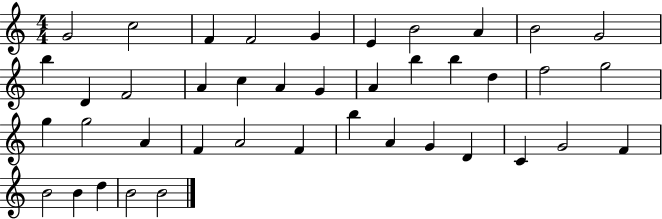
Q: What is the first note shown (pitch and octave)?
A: G4